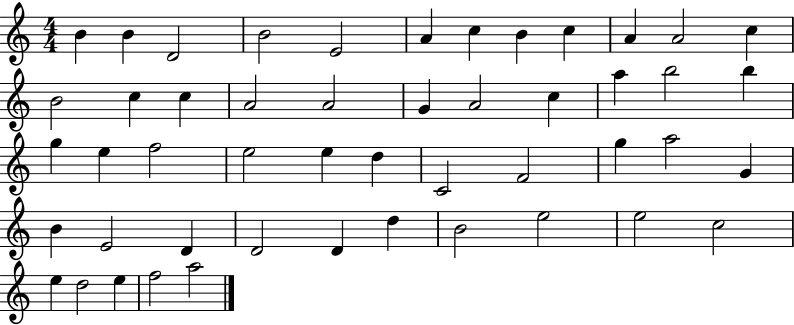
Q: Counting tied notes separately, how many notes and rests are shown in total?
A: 49